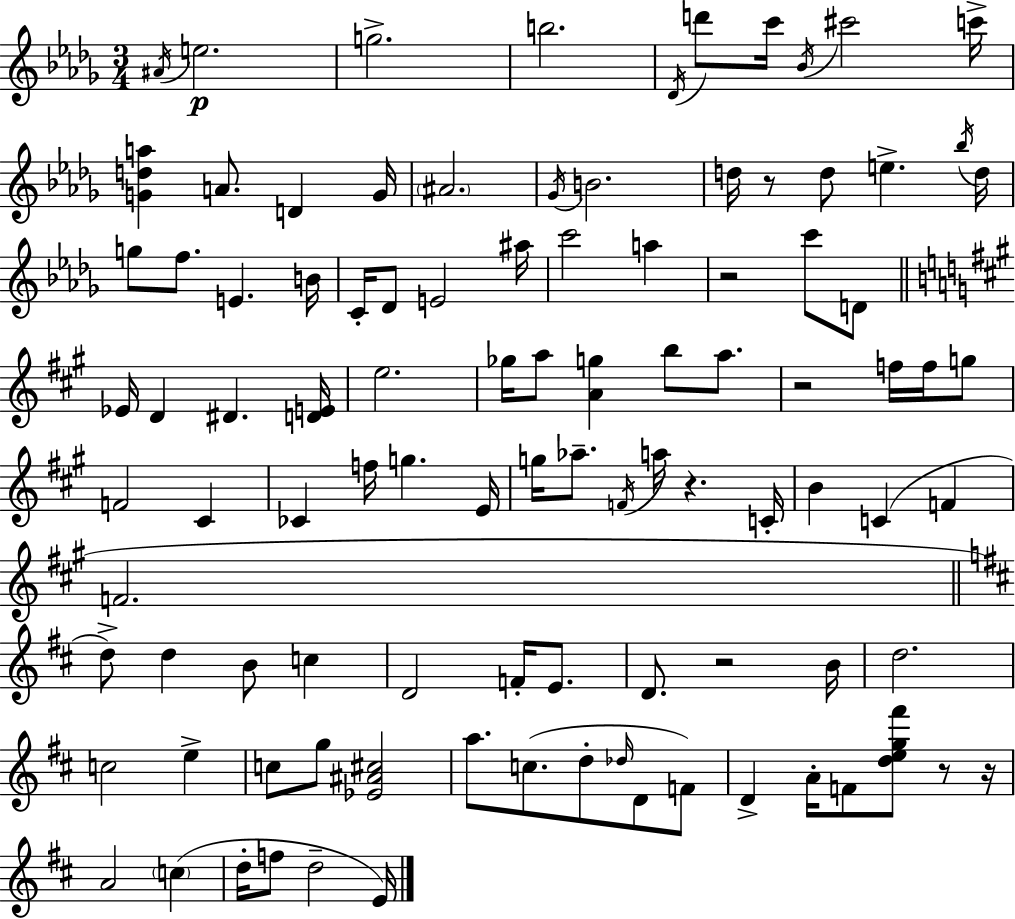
{
  \clef treble
  \numericTimeSignature
  \time 3/4
  \key bes \minor
  \acciaccatura { ais'16 }\p e''2. | g''2.-> | b''2. | \acciaccatura { des'16 } d'''8 c'''16 \acciaccatura { bes'16 } cis'''2 c'''16-> | \break <g' d'' a''>4 a'8. d'4 g'16 | \parenthesize ais'2. | \acciaccatura { ges'16 } b'2. | d''16 r8 d''8 e''4.-> \acciaccatura { bes''16 } d''16 | \break g''8 f''8. e'4. b'16 | c'16-. des'8 e'2 ais''16 | c'''2 a''4 | r2 c'''8 d'8 | \break \bar "||" \break \key a \major ees'16 d'4 dis'4. <d' e'>16 | e''2. | ges''16 a''8 <a' g''>4 b''8 a''8. | r2 f''16 f''16 g''8 | \break f'2 cis'4 | ces'4 f''16 g''4. e'16 | g''16 aes''8.-- \acciaccatura { f'16 } a''16 r4. c'16-. | b'4 c'4( f'4 | \break f'2. | \bar "||" \break \key d \major d''8->) d''4 b'8 c''4 | d'2 f'16-. e'8. | d'8. r2 b'16 | d''2. | \break c''2 e''4-> | c''8 g''8 <ees' ais' cis''>2 | a''8. c''8.( d''8-. \grace { des''16 } d'8 f'8) | d'4-> a'16-. f'8 <d'' e'' g'' fis'''>8 r8 r16 | \break a'2 \parenthesize c''4( | d''16-. f''8 d''2-- e'16) | \bar "|."
}